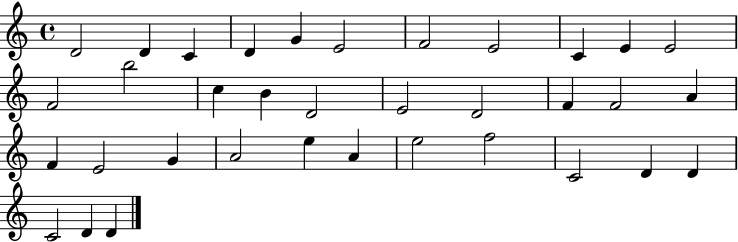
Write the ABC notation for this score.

X:1
T:
M:C
L:1/8
K:C
D4 D2 C2 | D2 G2 E4 | F4 E4 | C2 E2 E4 |
F4 b4 | c2 B2 D4 | E4 D4 | F2 F4 A2 |
F2 E4 G2 | A4 e2 A2 | e4 f4 | C4 D2 D2 |
C4 D2 D2 |]